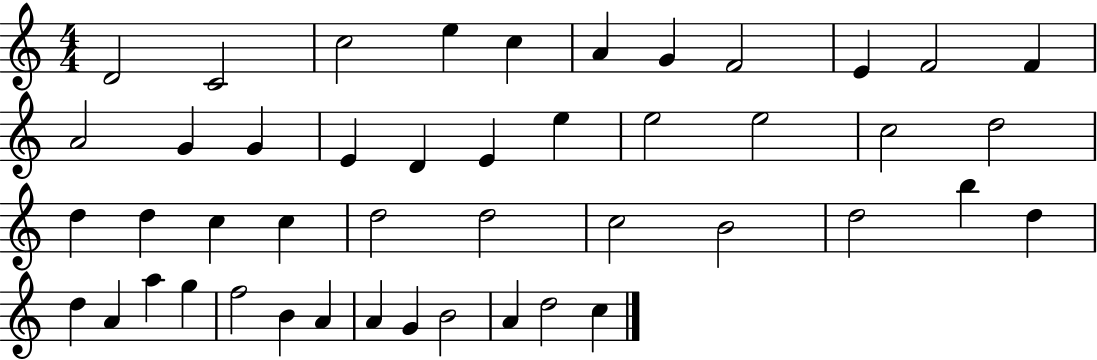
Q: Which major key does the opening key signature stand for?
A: C major